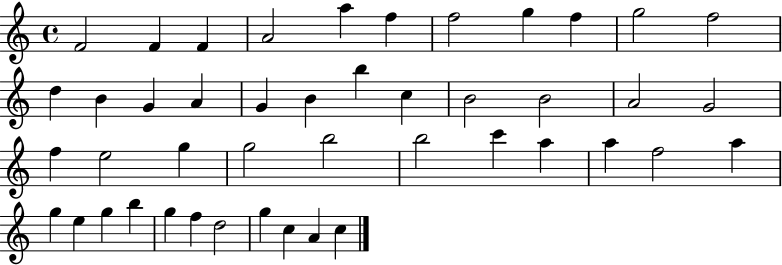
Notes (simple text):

F4/h F4/q F4/q A4/h A5/q F5/q F5/h G5/q F5/q G5/h F5/h D5/q B4/q G4/q A4/q G4/q B4/q B5/q C5/q B4/h B4/h A4/h G4/h F5/q E5/h G5/q G5/h B5/h B5/h C6/q A5/q A5/q F5/h A5/q G5/q E5/q G5/q B5/q G5/q F5/q D5/h G5/q C5/q A4/q C5/q